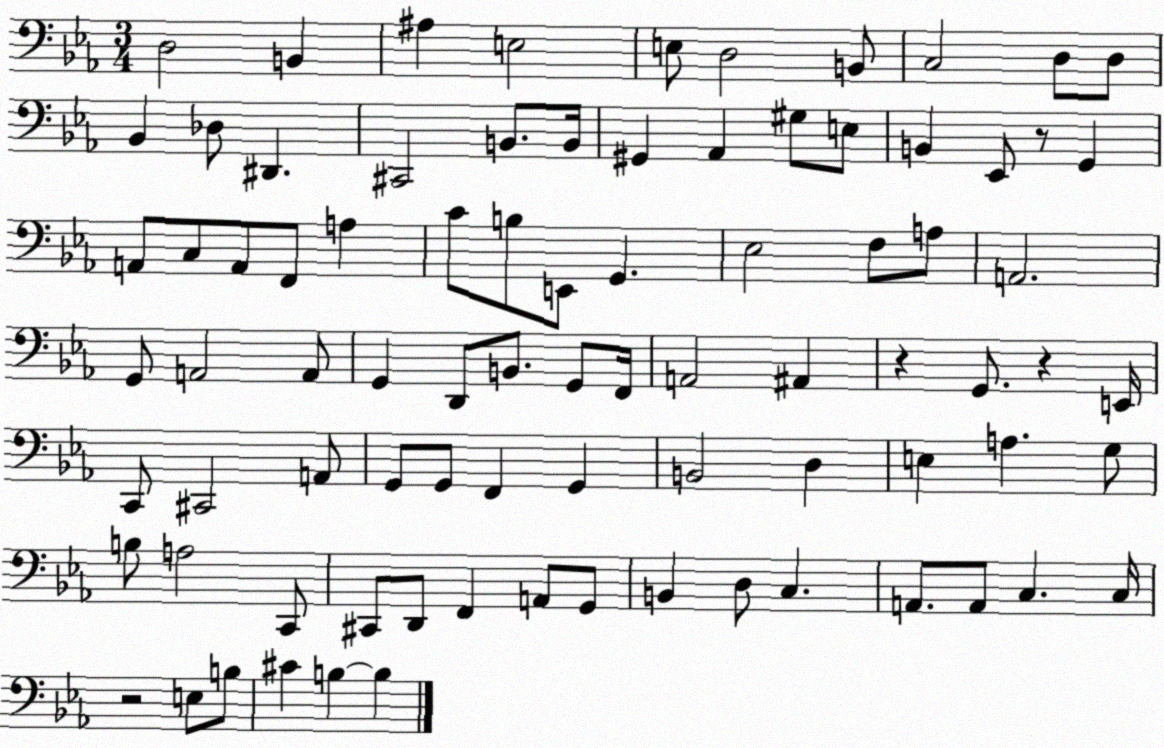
X:1
T:
M:3/4
L:1/8
K:Eb clef=bass
D,4 =B,,2 | ^A,2 =E,4 | =E, D,4 =B,, | C,4 D, D, |
B,,2 _D, ^D,,3 | ^C,,4 =B,,3/2 =B,,/2 | ^G,,2 A,,2 ^G, =E, | =B,,2 E,, z G,,2 |
=A,, C, =A,, F,, =A,2 | C =B, =E,, G,,3 | E,4 F, =A, | =A,,6 |
G,, =A,,4 =A,, | G,,2 D,, =B,,3/2 G,, F,,/2 | =A,,4 ^A,,2 | z2 G,,3/2 z2 =E,,/2 |
C,, ^C,,4 =A,, | G,, G,, F,,2 G,,2 | =B,,4 D,2 | =E,2 =A,3 G, |
=B, =A,4 C,, | ^C,, D,, F,,2 =A,, G,, | =B,,2 D, C,3 | =A,,3/2 =A,, C,3 C,/2 |
z4 =E, =B, | ^C2 =B,2- =B,2 |]